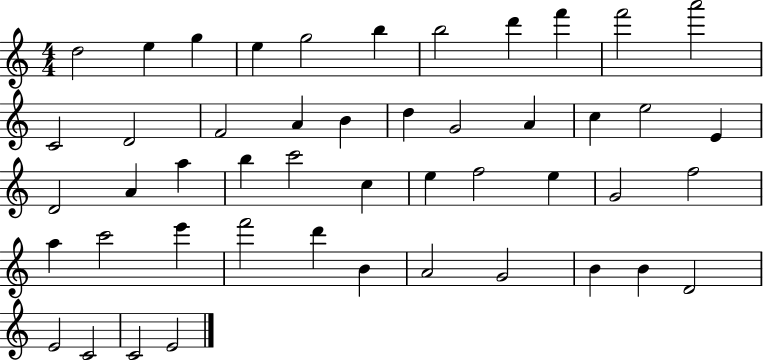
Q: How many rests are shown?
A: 0